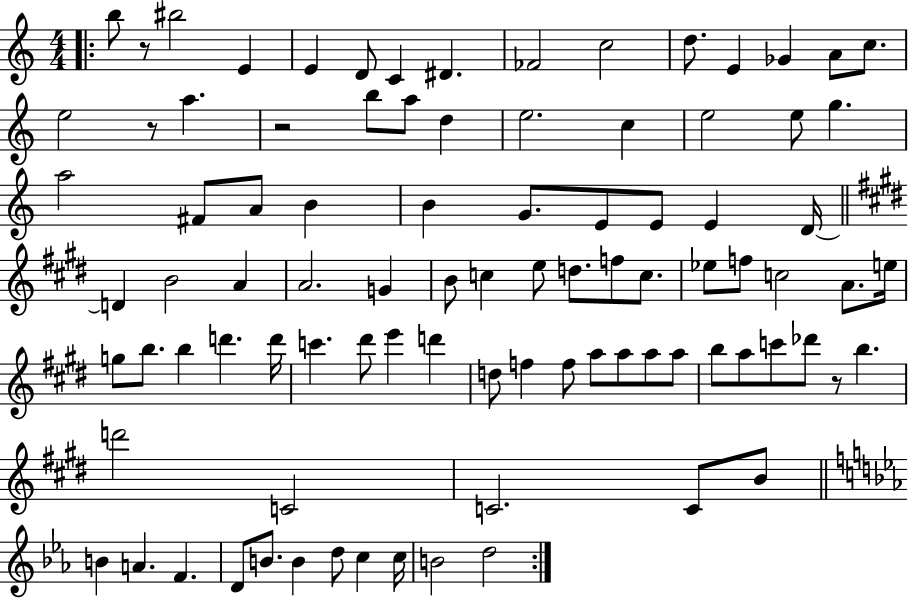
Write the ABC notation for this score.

X:1
T:
M:4/4
L:1/8
K:C
|: b z ^b4 E2 | E2 D C2 ^D3 | _F4 c4 | d3/2 E2 _G2 A c3/2 |
e4 z a3 | z4 b a d2 | e6 c2 | e4 e g3 |
a4 ^F A B2 | B2 G3/2 E E E2 D/2- ||
K:E
=D2 B4 A2 | A6 =G2 | B =c2 e =d3/2 =f =c3/2 | _e =f =c4 A3/2 =e/2 |
=g b3/2 b2 =d'3 =d'/2 | =c'3 d' e'2 =d'2 | =d =f2 =f a a a a | b a =c' _d' z b3 |
=d'4 =C4 | =C6 =C B ||
K:Eb
=B2 =A3 F3 | D =B3/2 =B2 d c2 c/2 | =B4 d4 :|